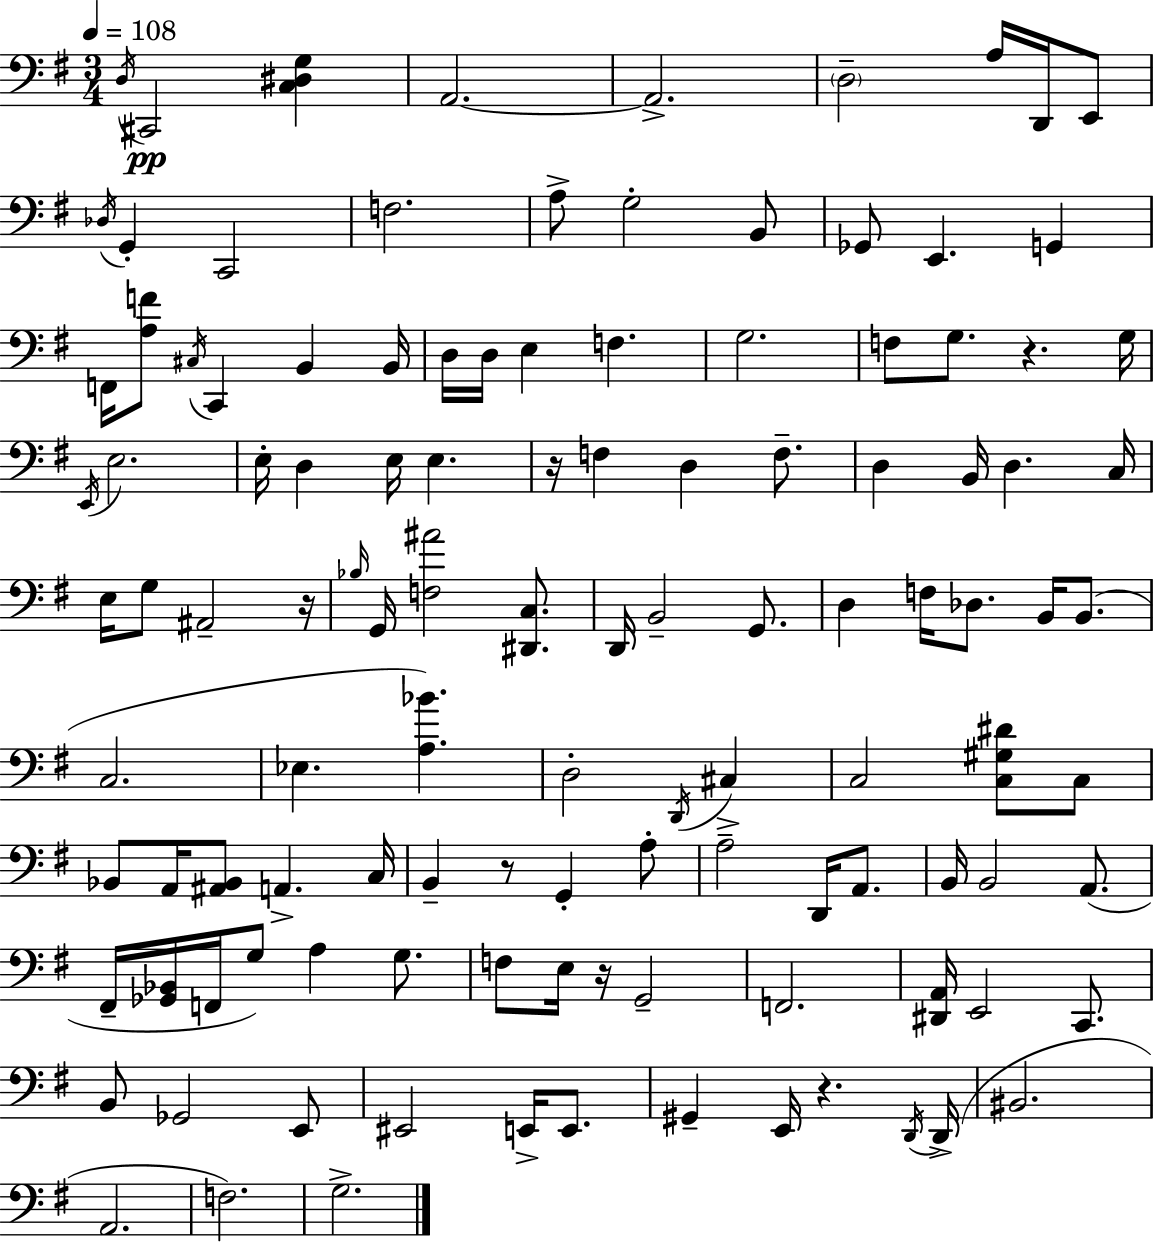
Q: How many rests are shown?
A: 6